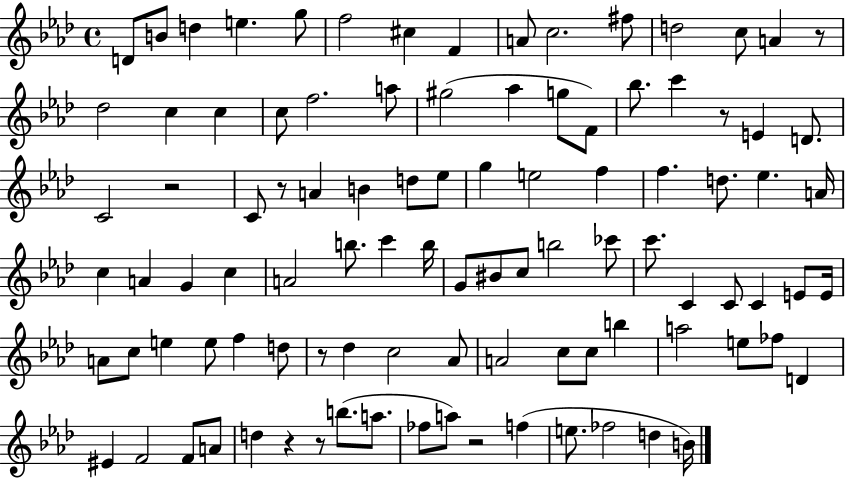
D4/e B4/e D5/q E5/q. G5/e F5/h C#5/q F4/q A4/e C5/h. F#5/e D5/h C5/e A4/q R/e Db5/h C5/q C5/q C5/e F5/h. A5/e G#5/h Ab5/q G5/e F4/e Bb5/e. C6/q R/e E4/q D4/e. C4/h R/h C4/e R/e A4/q B4/q D5/e Eb5/e G5/q E5/h F5/q F5/q. D5/e. Eb5/q. A4/s C5/q A4/q G4/q C5/q A4/h B5/e. C6/q B5/s G4/e B#4/e C5/e B5/h Cb6/e C6/e. C4/q C4/e C4/q E4/e E4/s A4/e C5/e E5/q E5/e F5/q D5/e R/e Db5/q C5/h Ab4/e A4/h C5/e C5/e B5/q A5/h E5/e Fb5/e D4/q E#4/q F4/h F4/e A4/e D5/q R/q R/e B5/e. A5/e. Fb5/e A5/e R/h F5/q E5/e. Fb5/h D5/q B4/s